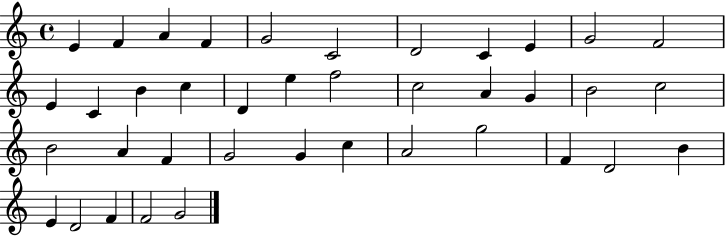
E4/q F4/q A4/q F4/q G4/h C4/h D4/h C4/q E4/q G4/h F4/h E4/q C4/q B4/q C5/q D4/q E5/q F5/h C5/h A4/q G4/q B4/h C5/h B4/h A4/q F4/q G4/h G4/q C5/q A4/h G5/h F4/q D4/h B4/q E4/q D4/h F4/q F4/h G4/h